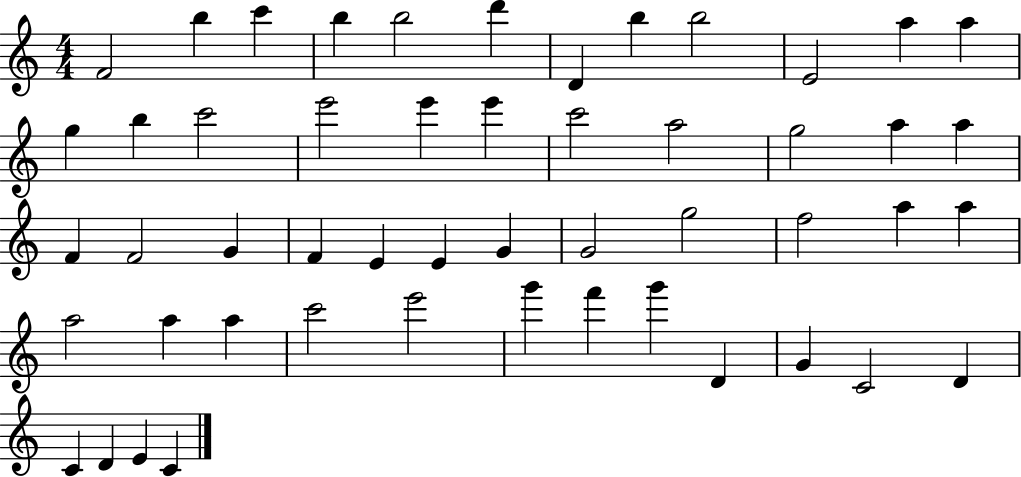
F4/h B5/q C6/q B5/q B5/h D6/q D4/q B5/q B5/h E4/h A5/q A5/q G5/q B5/q C6/h E6/h E6/q E6/q C6/h A5/h G5/h A5/q A5/q F4/q F4/h G4/q F4/q E4/q E4/q G4/q G4/h G5/h F5/h A5/q A5/q A5/h A5/q A5/q C6/h E6/h G6/q F6/q G6/q D4/q G4/q C4/h D4/q C4/q D4/q E4/q C4/q